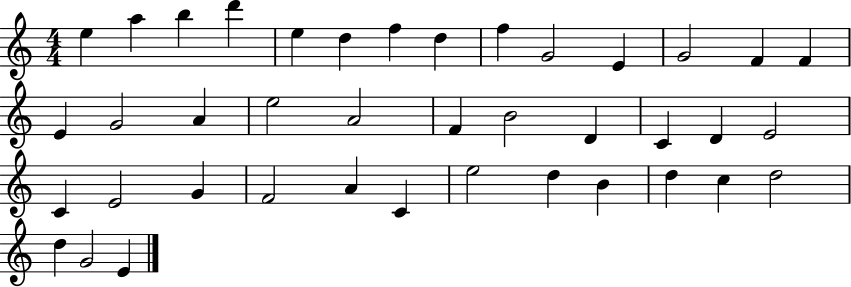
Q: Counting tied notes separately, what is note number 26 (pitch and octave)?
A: C4